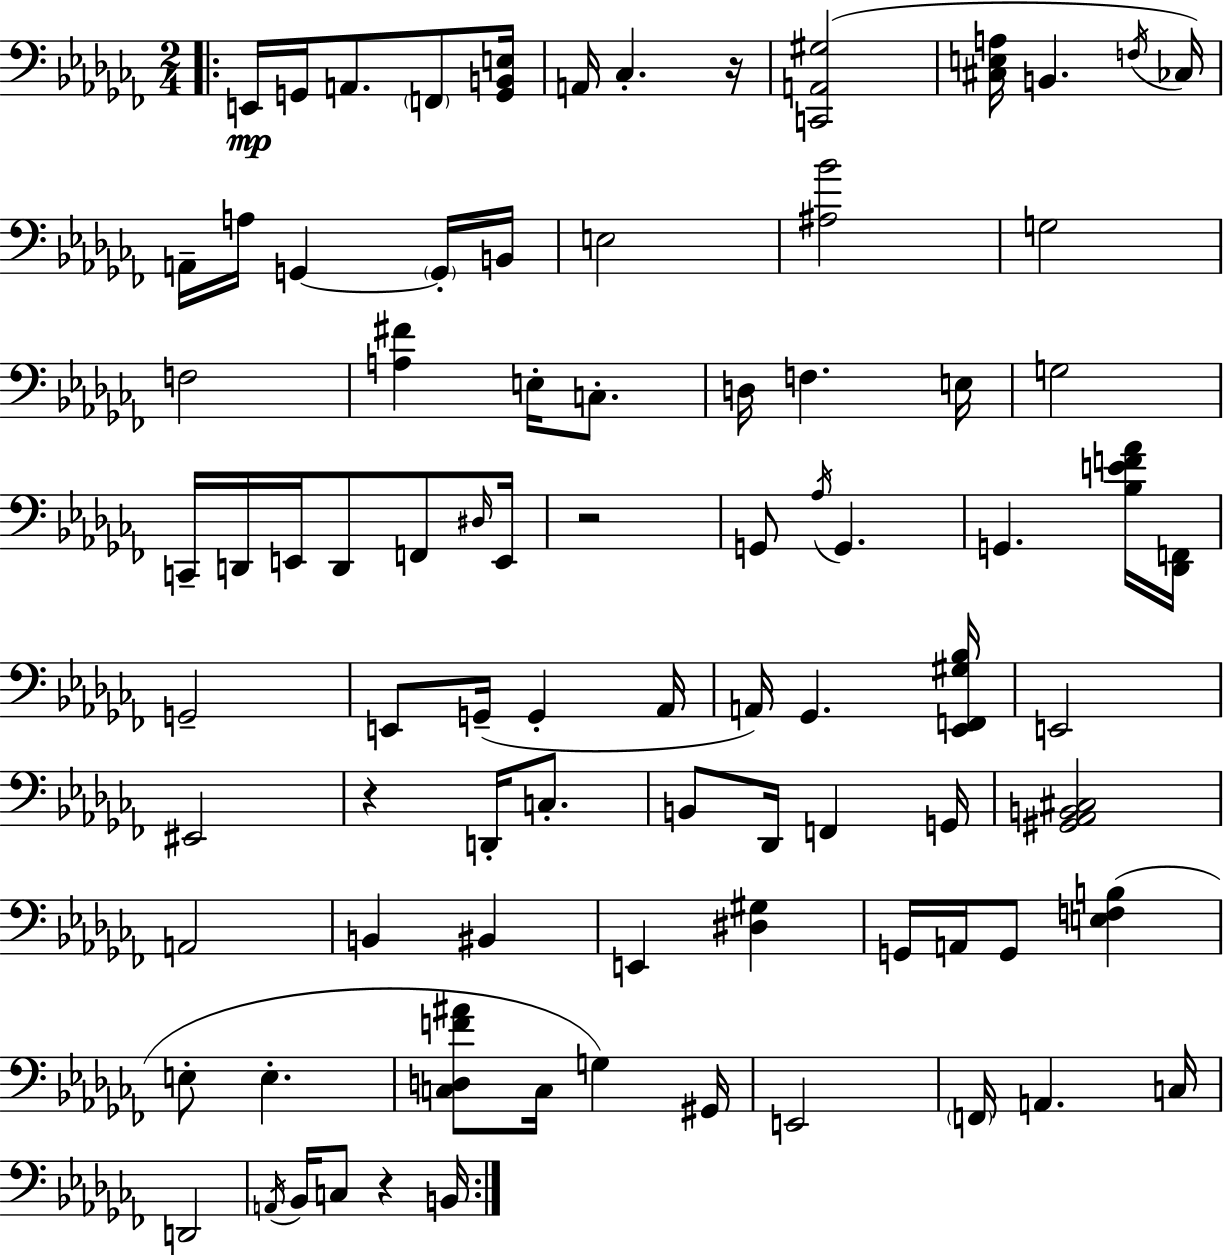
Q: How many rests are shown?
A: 4